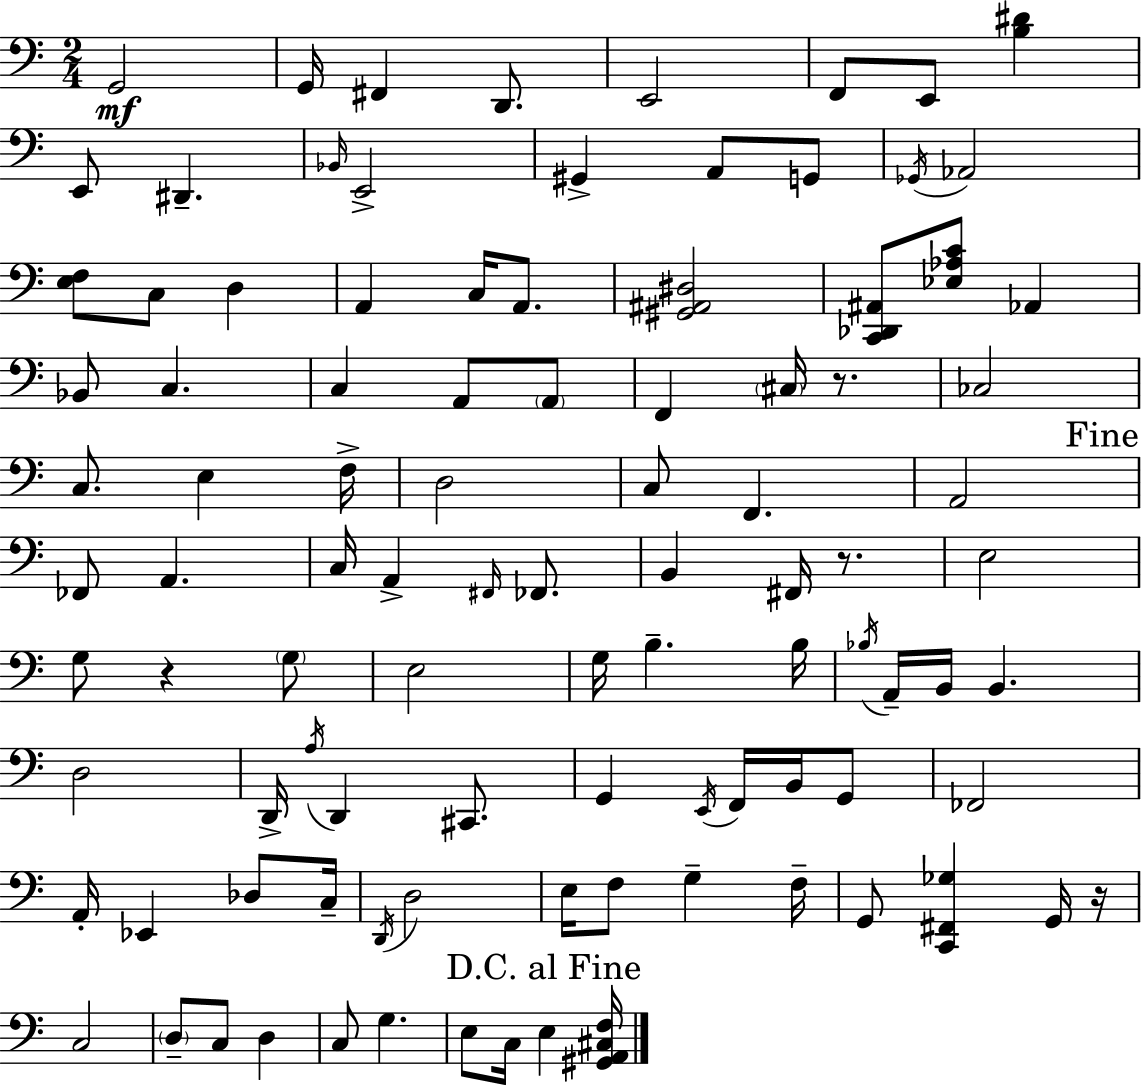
{
  \clef bass
  \numericTimeSignature
  \time 2/4
  \key a \minor
  g,2\mf | g,16 fis,4 d,8. | e,2 | f,8 e,8 <b dis'>4 | \break e,8 dis,4.-- | \grace { bes,16 } e,2-> | gis,4-> a,8 g,8 | \acciaccatura { ges,16 } aes,2 | \break <e f>8 c8 d4 | a,4 c16 a,8. | <gis, ais, dis>2 | <c, des, ais,>8 <ees aes c'>8 aes,4 | \break bes,8 c4. | c4 a,8 \parenthesize a,8 | f,4 \parenthesize cis16 r8. | ces2 | \break c8. e4 f16-> | d2 | c8 f,4. | a,2 | \break \once \override Score.RehearsalMark.break-visibility = #begin-of-line-invisible \once \override Score.RehearsalMark.self-alignment-X = #RIGHT \mark "Fine" fes,8 a,4. | c16 a,4-> \grace { fis,16 } fes,8. | b,4 fis,16 r8. | e2 | \break g8 r4 \parenthesize g8 | e2 | g16 b4.-- b16 | \acciaccatura { bes16 } a,16-- b,16 b,4. | \break d2 | d,16-> \acciaccatura { a16 } d,4 cis,8. | g,4 \acciaccatura { e,16 } f,16 b,16 g,8 | fes,2 | \break a,16-. ees,4 des8 c16-- | \acciaccatura { d,16 } d2 | e16 f8 g4-- f16-- | g,8 <c, fis, ges>4 g,16 r16 | \break c2 | \parenthesize d8-- c8 d4 | c8 g4. | e8 c16 e4 <gis, a, cis f>16 | \break \once \override Score.RehearsalMark.break-visibility = #begin-of-line-invisible \once \override Score.RehearsalMark.self-alignment-X = #RIGHT \mark "D.C. al Fine" \bar "|."
}